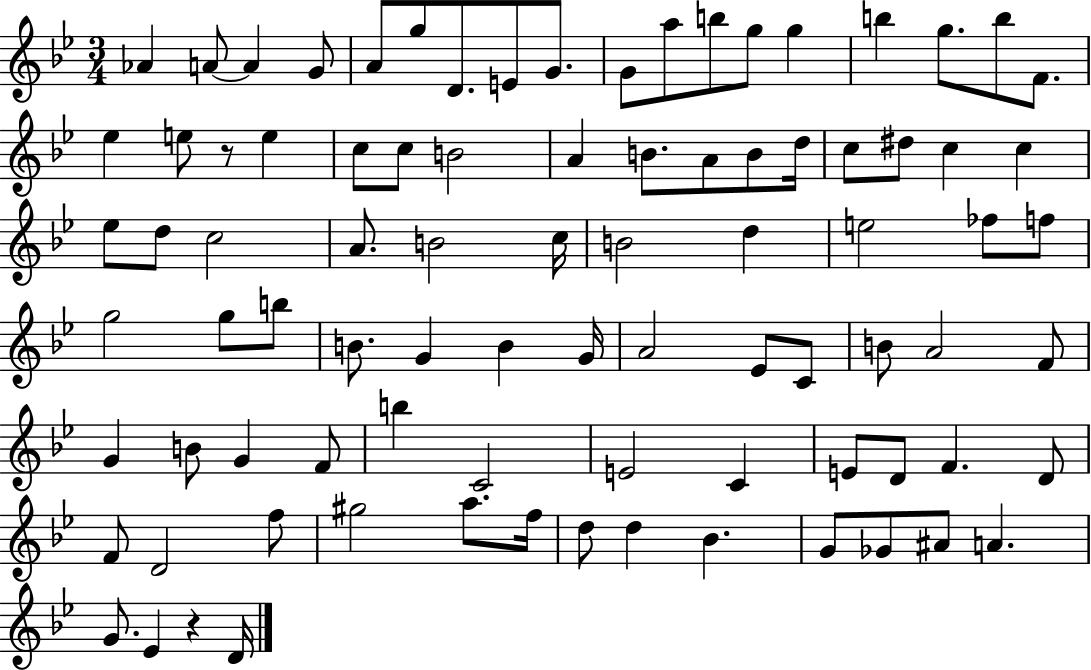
X:1
T:
M:3/4
L:1/8
K:Bb
_A2 =A- =A2 G | A g D3/2 =E G3/2 | G a =b g g2 | =b2 g3/2 =b F3/2 |
e2 =e z =e2 | c c =B4 | A2 =B3/2 A =B d/2 | c ^d c2 c2 |
e d c4 | A3/2 =B4 c/2 | =B4 d2 | =e4 _f =f |
g4 g =b | =B3/2 G2 =B2 G/2 | A4 E C | =B A4 F |
G2 =B G2 F | =b2 C4 | =E4 C2 | =E D F3 D |
F D4 f | ^g4 a3/2 f/2 | d d2 B3 | G _G ^A =A3 |
G3/2 E2 z2 D/2 |]